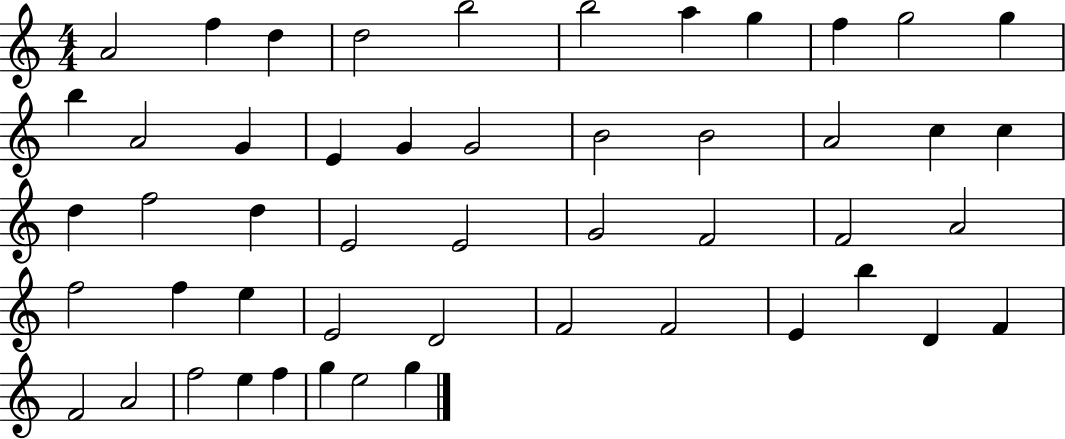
A4/h F5/q D5/q D5/h B5/h B5/h A5/q G5/q F5/q G5/h G5/q B5/q A4/h G4/q E4/q G4/q G4/h B4/h B4/h A4/h C5/q C5/q D5/q F5/h D5/q E4/h E4/h G4/h F4/h F4/h A4/h F5/h F5/q E5/q E4/h D4/h F4/h F4/h E4/q B5/q D4/q F4/q F4/h A4/h F5/h E5/q F5/q G5/q E5/h G5/q